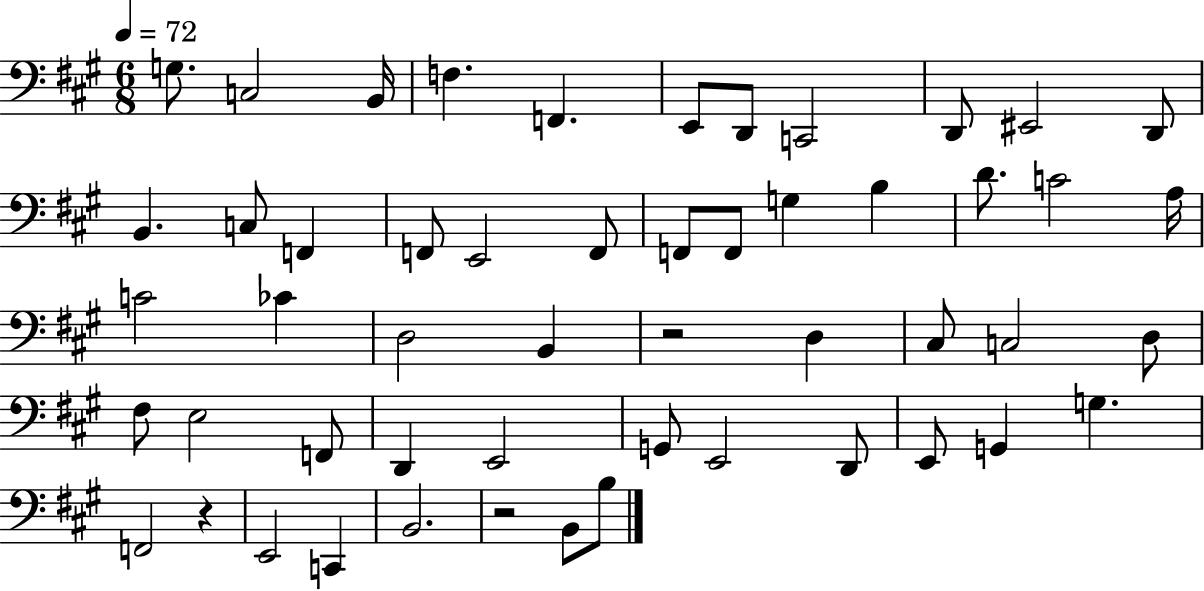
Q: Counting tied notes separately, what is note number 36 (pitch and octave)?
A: D2